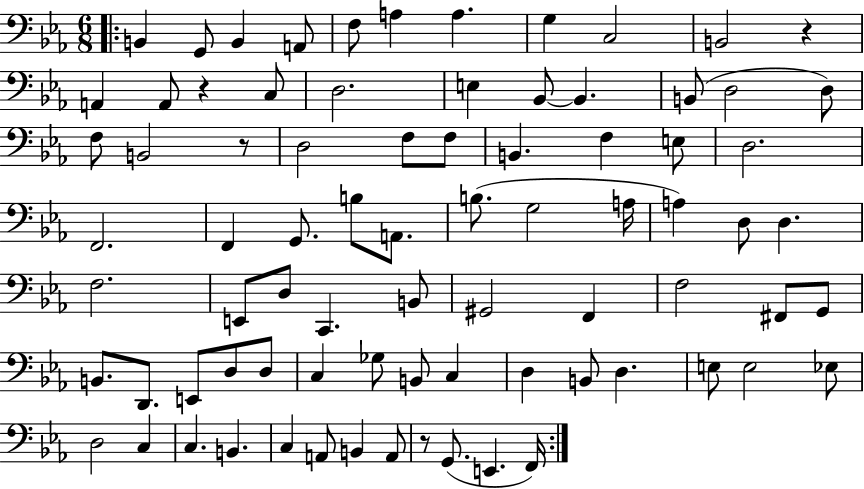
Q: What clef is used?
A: bass